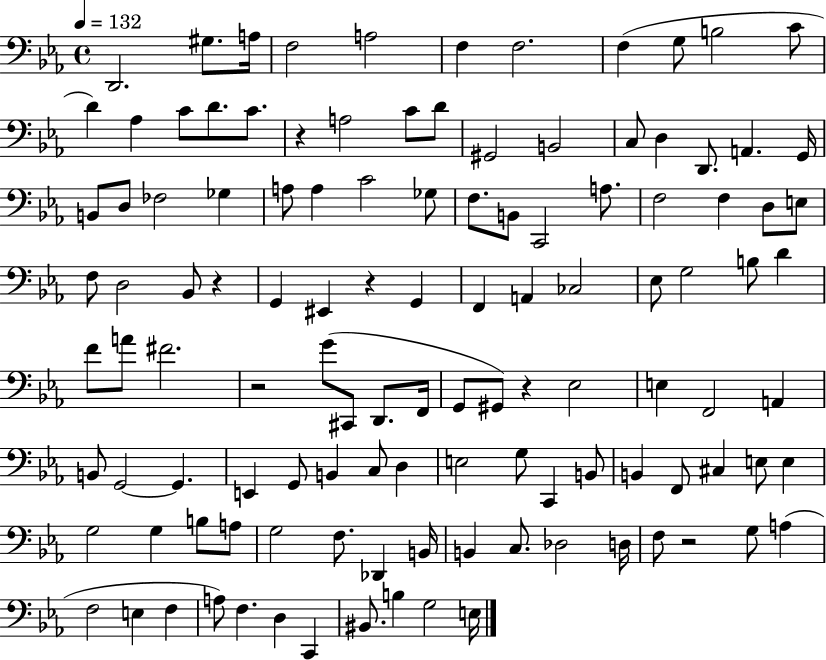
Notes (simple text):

D2/h. G#3/e. A3/s F3/h A3/h F3/q F3/h. F3/q G3/e B3/h C4/e D4/q Ab3/q C4/e D4/e. C4/e. R/q A3/h C4/e D4/e G#2/h B2/h C3/e D3/q D2/e. A2/q. G2/s B2/e D3/e Fb3/h Gb3/q A3/e A3/q C4/h Gb3/e F3/e. B2/e C2/h A3/e. F3/h F3/q D3/e E3/e F3/e D3/h Bb2/e R/q G2/q E#2/q R/q G2/q F2/q A2/q Cb3/h Eb3/e G3/h B3/e D4/q F4/e A4/e F#4/h. R/h G4/e C#2/e D2/e. F2/s G2/e G#2/e R/q Eb3/h E3/q F2/h A2/q B2/e G2/h G2/q. E2/q G2/e B2/q C3/e D3/q E3/h G3/e C2/q B2/e B2/q F2/e C#3/q E3/e E3/q G3/h G3/q B3/e A3/e G3/h F3/e. Db2/q B2/s B2/q C3/e. Db3/h D3/s F3/e R/h G3/e A3/q F3/h E3/q F3/q A3/e F3/q. D3/q C2/q B#2/e. B3/q G3/h E3/s